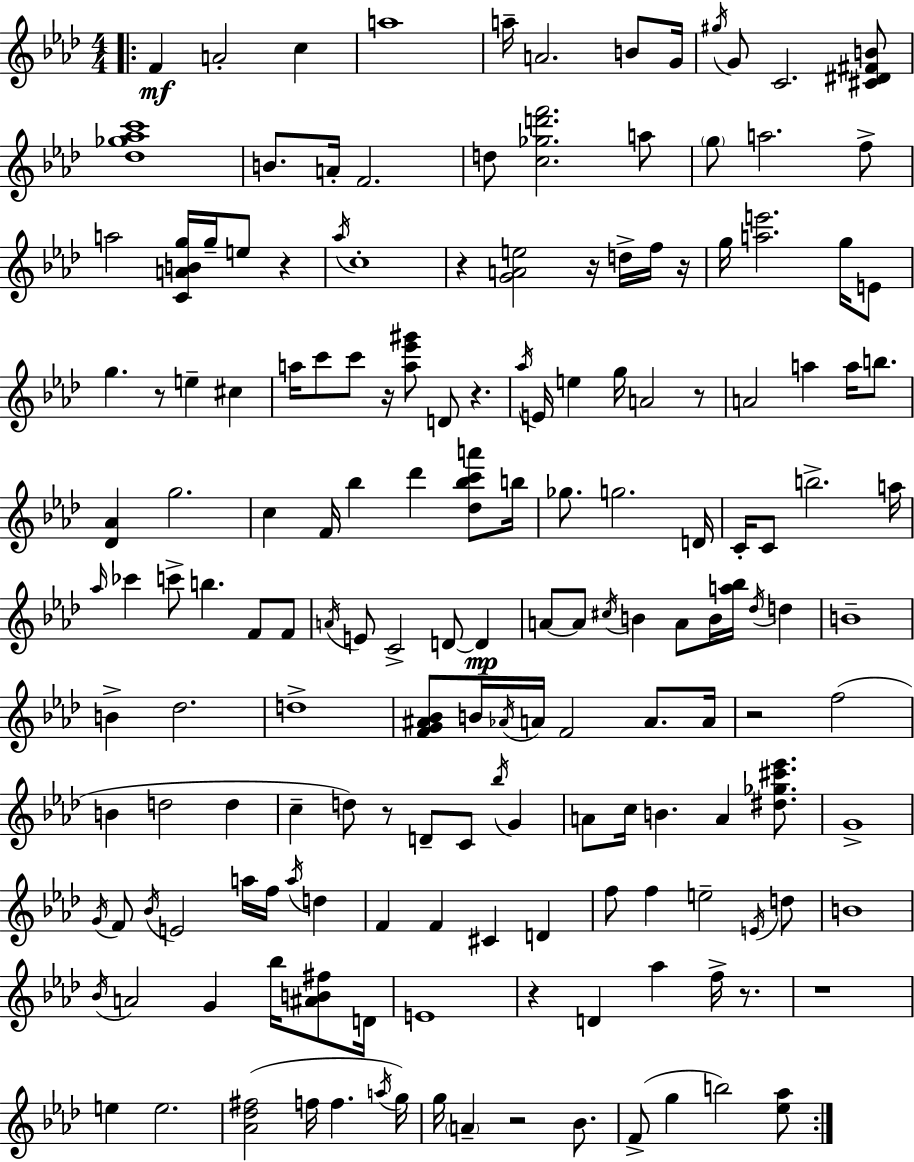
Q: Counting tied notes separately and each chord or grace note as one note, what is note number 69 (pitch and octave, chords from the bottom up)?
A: Cb6